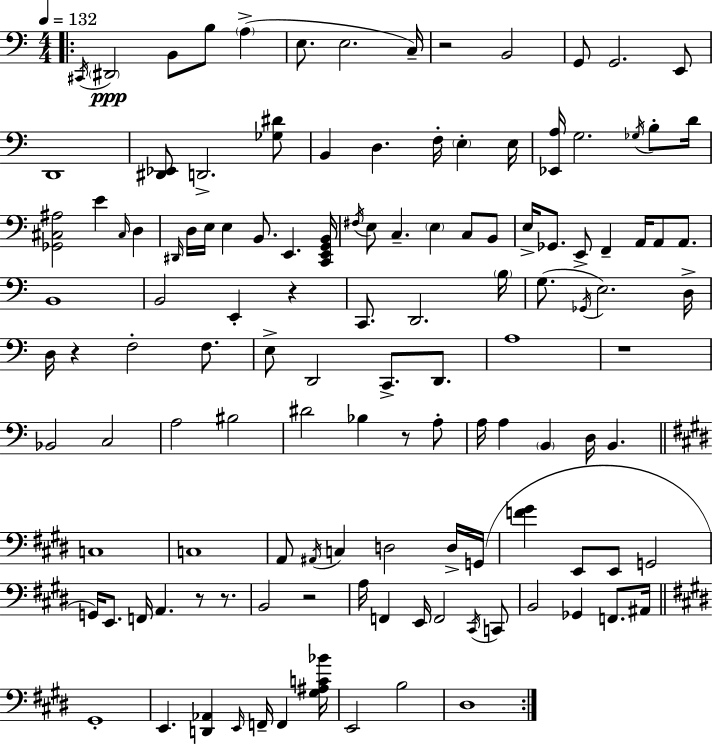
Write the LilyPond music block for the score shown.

{
  \clef bass
  \numericTimeSignature
  \time 4/4
  \key c \major
  \tempo 4 = 132
  \repeat volta 2 { \bar ".|:" \acciaccatura { cis,16 }\ppp \parenthesize dis,2 b,8 b8 \parenthesize a4->( | e8. e2. c16--) | r2 b,2 | g,8 g,2. e,8 | \break d,1 | <dis, ees,>8 d,2.-> <ges dis'>8 | b,4 d4. f16-. \parenthesize e4-. e16 | <ees, a>16 g2. \acciaccatura { ges16 } b8-. d'16 | \break <ges, cis ais>2 e'4 \grace { cis16 } d4 | \grace { dis,16 } d16 e16 e4 b,8. e,4. <c, e, g, b,>16 | \acciaccatura { fis16 } e8 c4.-- \parenthesize e4 c8 b,8 | e16-> ges,8. e,8-> f,4-- a,16 a,8 a,8. | \break b,1 | b,2 e,4-. r4 | c,8. d,2. \parenthesize b16 | g8.( \acciaccatura { ges,16 } e2.) d16-> | \break d16 r4 f2-. f8. | e8-> d,2 c,8.-> d,8. | a1 | r1 | \break bes,2 c2 | a2 bis2 | dis'2 bes4 r8 a8-. | a16 a4 \parenthesize b,4 d16 b,4. | \break \bar "||" \break \key e \major c1 | c1 | a,8 \acciaccatura { ais,16 } c4 d2 d16-> g,16( | <f' gis'>4 e,8 e,8 g,2 | \break g,16) e,8. f,16 a,4. r8 r8. | b,2 r2 | a16 f,4 e,16 f,2 \acciaccatura { cis,16 } c,8 | b,2 ges,4 f,8. ais,16 | \break \bar "||" \break \key e \major gis,1-. | e,4. <d, aes,>4 \grace { e,16 } f,16-- f,4 <gis ais c' bes'>16 | e,2 b2 | dis1 | \break }
}